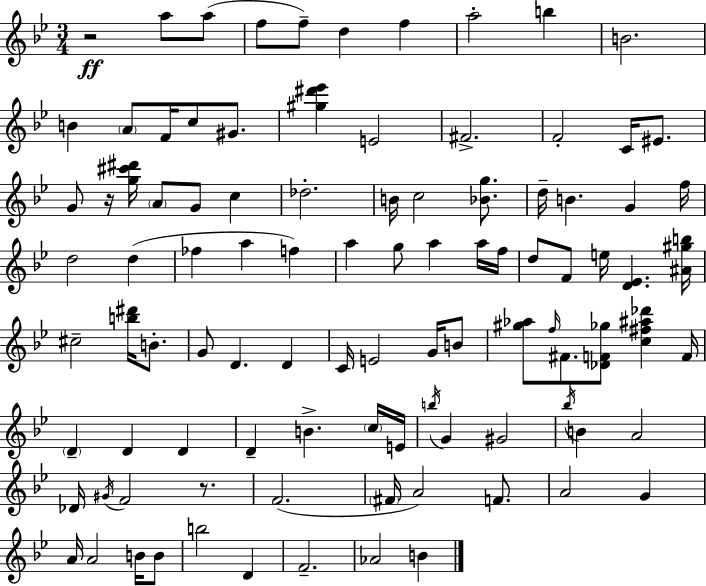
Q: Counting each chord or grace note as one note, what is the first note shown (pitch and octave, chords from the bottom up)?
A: A5